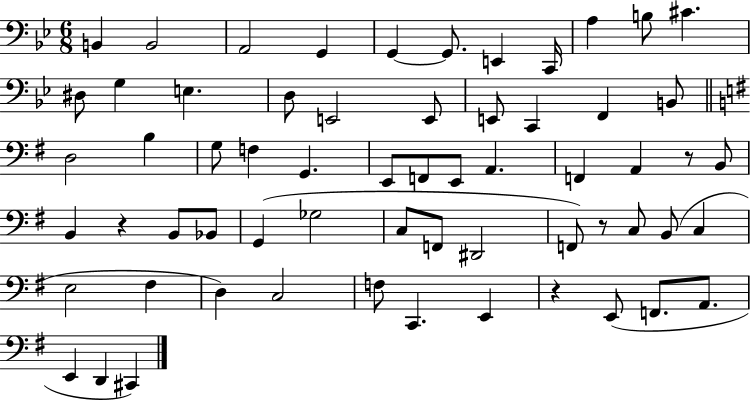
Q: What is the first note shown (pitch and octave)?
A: B2